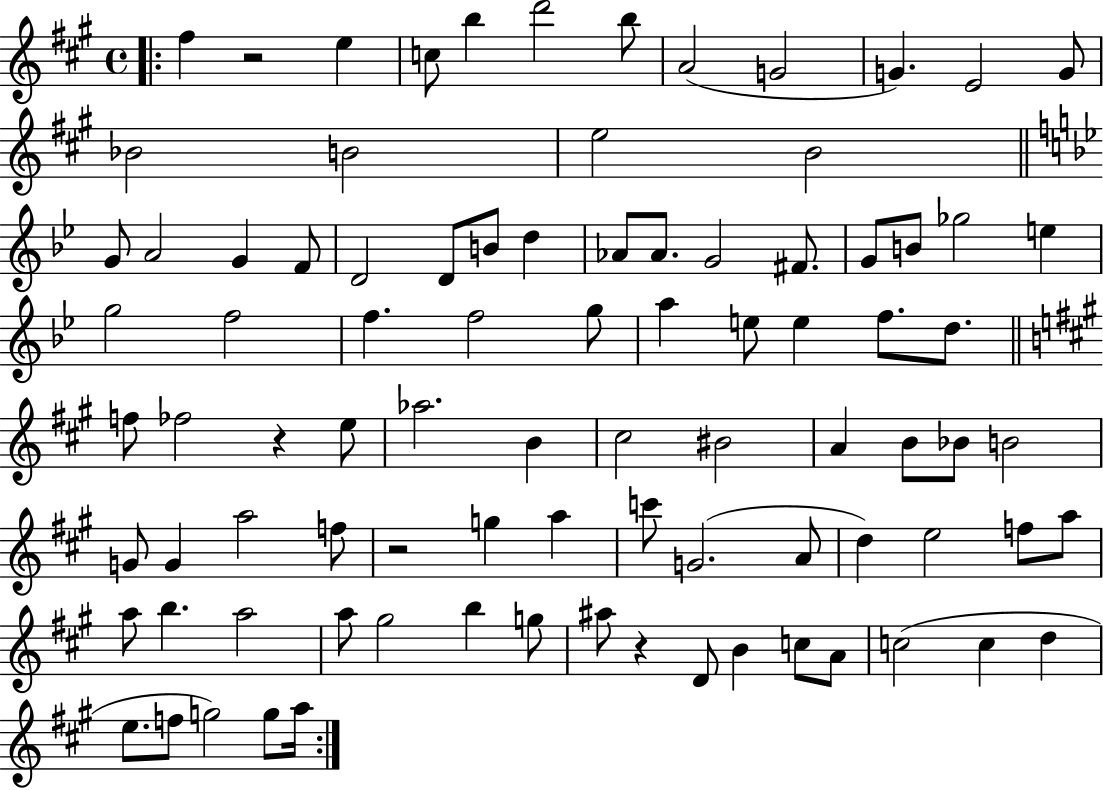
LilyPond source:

{
  \clef treble
  \time 4/4
  \defaultTimeSignature
  \key a \major
  \repeat volta 2 { \bar ".|:" fis''4 r2 e''4 | c''8 b''4 d'''2 b''8 | a'2( g'2 | g'4.) e'2 g'8 | \break bes'2 b'2 | e''2 b'2 | \bar "||" \break \key bes \major g'8 a'2 g'4 f'8 | d'2 d'8 b'8 d''4 | aes'8 aes'8. g'2 fis'8. | g'8 b'8 ges''2 e''4 | \break g''2 f''2 | f''4. f''2 g''8 | a''4 e''8 e''4 f''8. d''8. | \bar "||" \break \key a \major f''8 fes''2 r4 e''8 | aes''2. b'4 | cis''2 bis'2 | a'4 b'8 bes'8 b'2 | \break g'8 g'4 a''2 f''8 | r2 g''4 a''4 | c'''8 g'2.( a'8 | d''4) e''2 f''8 a''8 | \break a''8 b''4. a''2 | a''8 gis''2 b''4 g''8 | ais''8 r4 d'8 b'4 c''8 a'8 | c''2( c''4 d''4 | \break e''8. f''8 g''2) g''8 a''16 | }
}